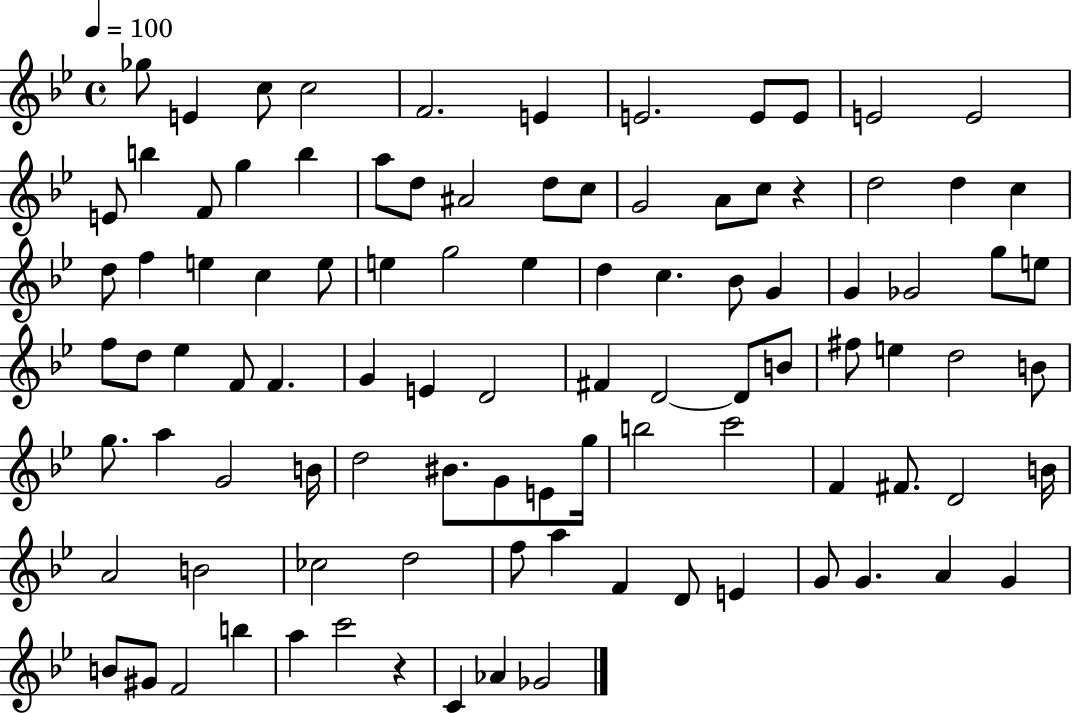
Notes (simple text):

Gb5/e E4/q C5/e C5/h F4/h. E4/q E4/h. E4/e E4/e E4/h E4/h E4/e B5/q F4/e G5/q B5/q A5/e D5/e A#4/h D5/e C5/e G4/h A4/e C5/e R/q D5/h D5/q C5/q D5/e F5/q E5/q C5/q E5/e E5/q G5/h E5/q D5/q C5/q. Bb4/e G4/q G4/q Gb4/h G5/e E5/e F5/e D5/e Eb5/q F4/e F4/q. G4/q E4/q D4/h F#4/q D4/h D4/e B4/e F#5/e E5/q D5/h B4/e G5/e. A5/q G4/h B4/s D5/h B#4/e. G4/e E4/e G5/s B5/h C6/h F4/q F#4/e. D4/h B4/s A4/h B4/h Cb5/h D5/h F5/e A5/q F4/q D4/e E4/q G4/e G4/q. A4/q G4/q B4/e G#4/e F4/h B5/q A5/q C6/h R/q C4/q Ab4/q Gb4/h